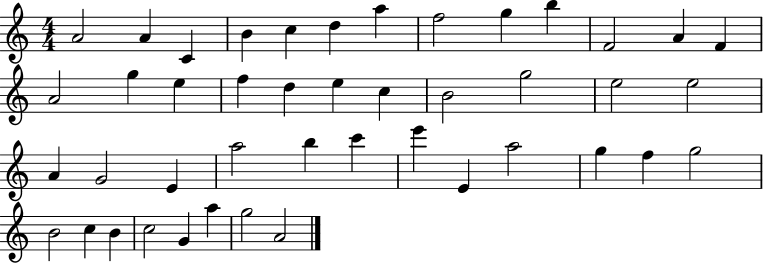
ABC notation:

X:1
T:
M:4/4
L:1/8
K:C
A4 A2 C2 | B2 c2 d2 a2 | f4 g2 b2 | F4 A2 F2 |
A4 g2 e2 | f2 d2 e2 c2 | B4 g4 | e4 e4 |
A2 G4 E2 | a4 b2 c'2 | e'2 E2 a4 | g2 f2 g4 |
B4 c2 B2 | c4 G2 a2 | g4 A4 |]